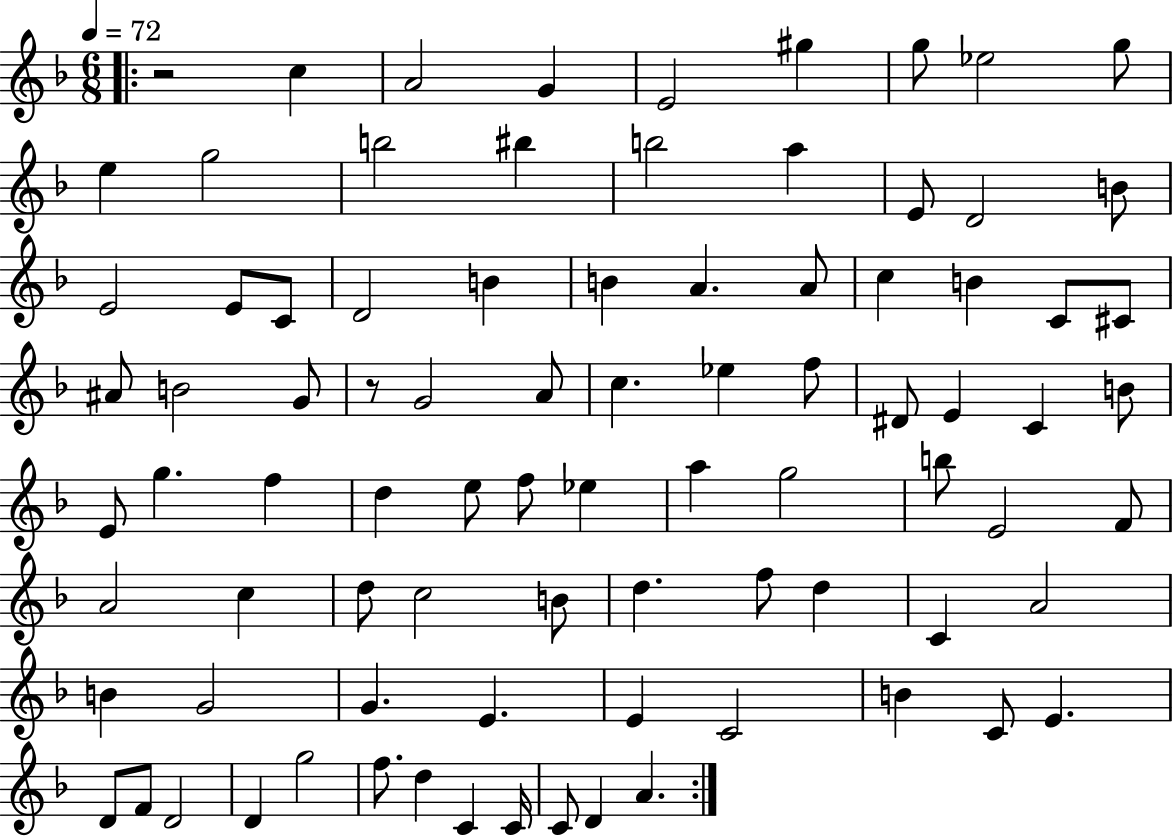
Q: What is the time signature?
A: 6/8